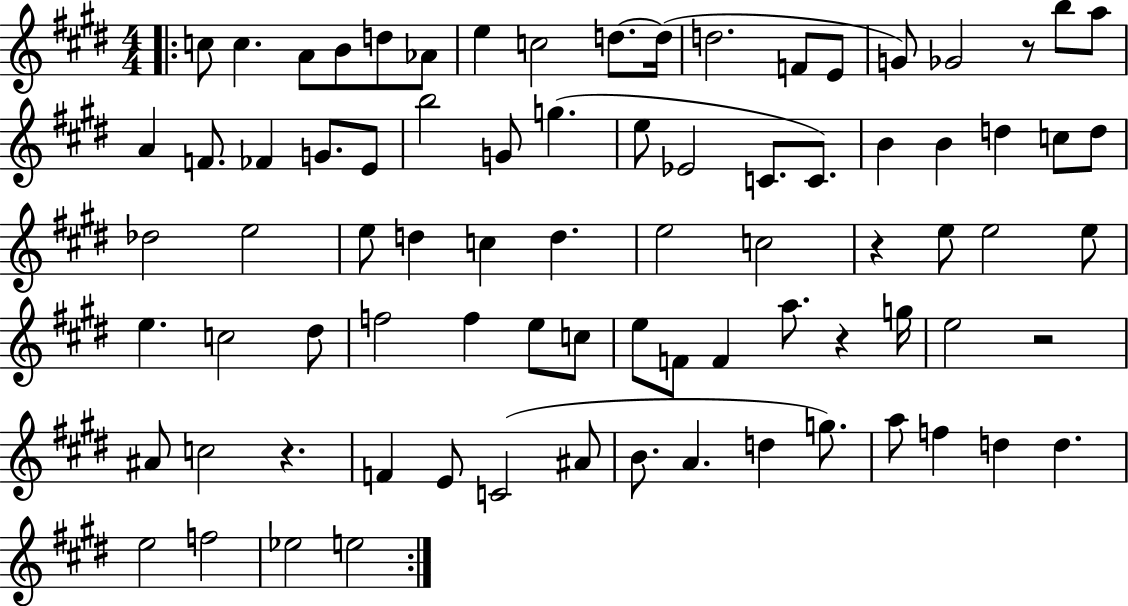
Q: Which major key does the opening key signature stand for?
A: E major